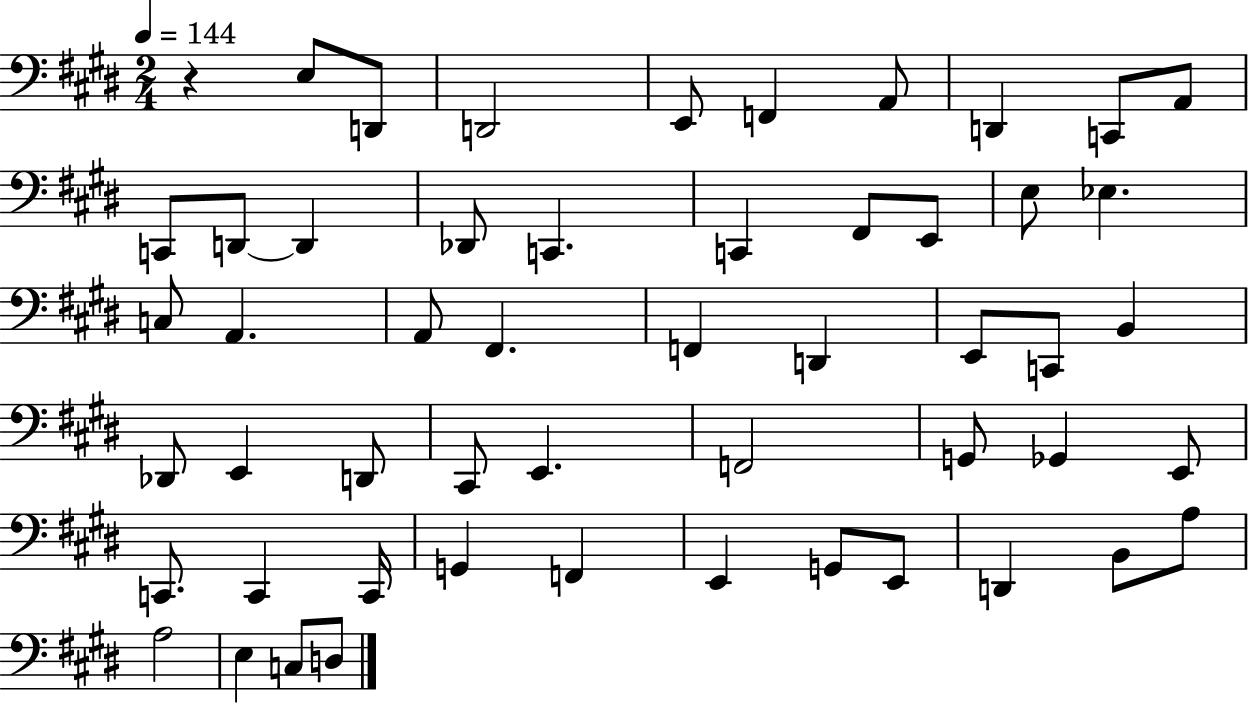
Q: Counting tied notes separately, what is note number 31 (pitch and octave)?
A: D2